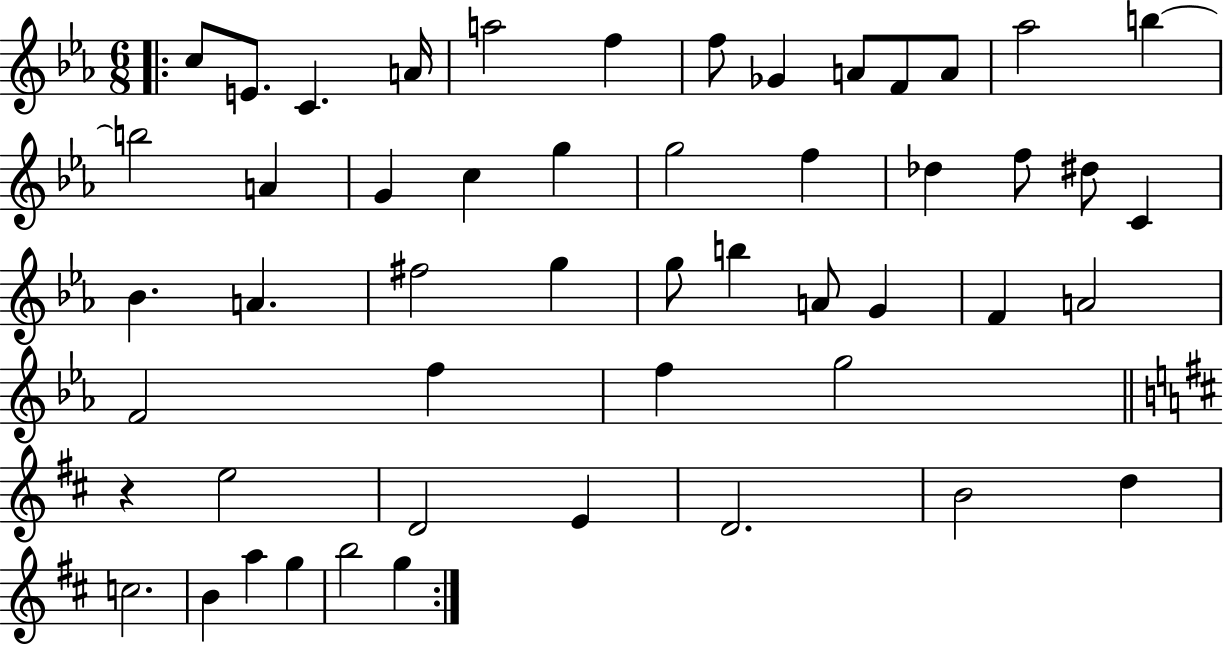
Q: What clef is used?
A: treble